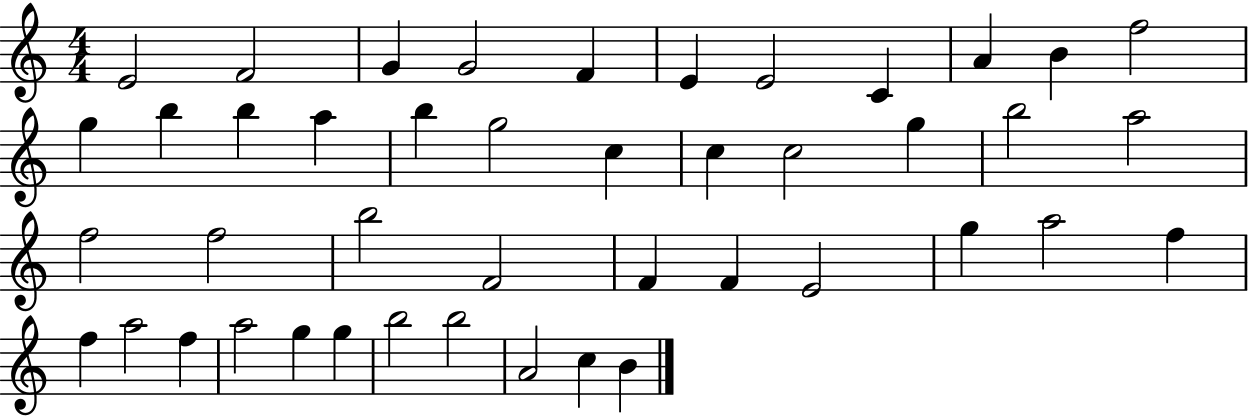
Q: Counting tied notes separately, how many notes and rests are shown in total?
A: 44